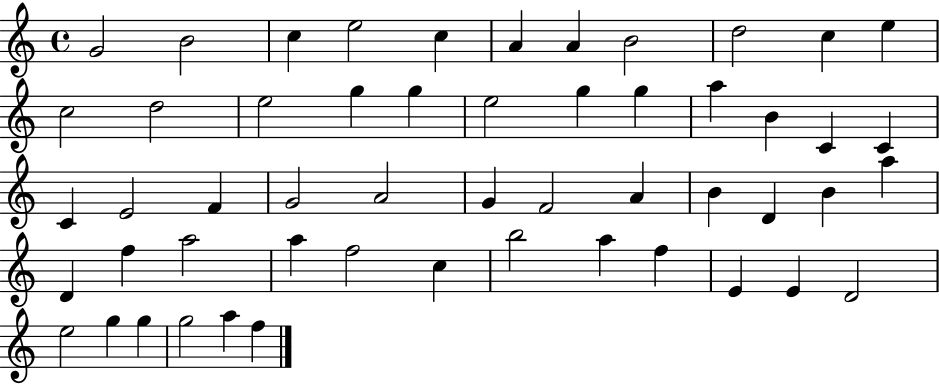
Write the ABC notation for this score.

X:1
T:
M:C
L:1/8
K:C
G4 B4 | c2 e4 c2 | A2 A2 B4 | d4 c2 e2 |
c4 d4 | e4 g2 g2 | e4 g2 g2 | a2 B2 C2 C2 |
C2 E4 F2 | G4 A4 | G2 F4 A2 | B2 D2 B2 a2 |
D2 f2 a4 | a2 f4 c2 | b4 a2 f2 | E2 E2 D4 |
e4 g2 g2 | g4 a2 f2 |]